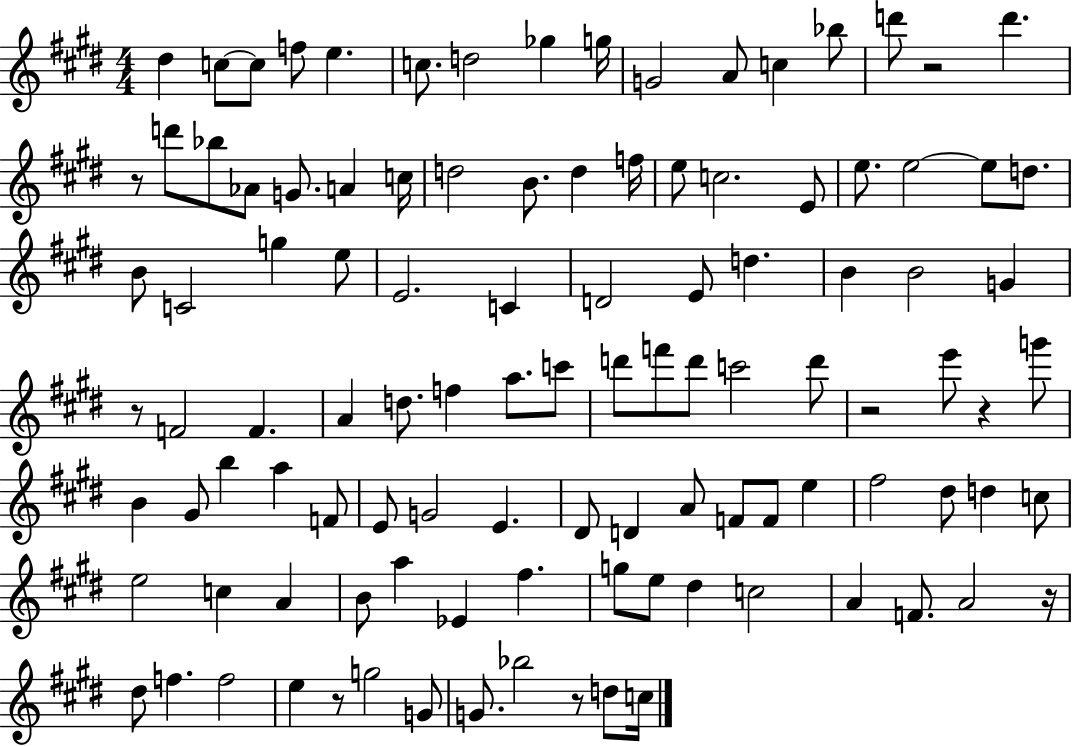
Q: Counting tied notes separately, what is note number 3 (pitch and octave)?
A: C5